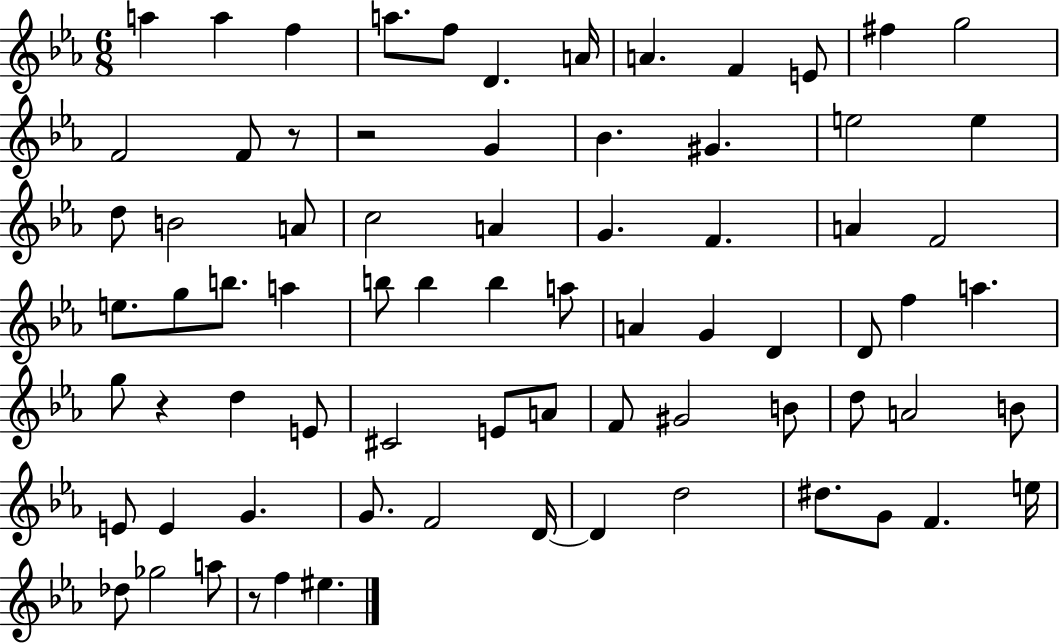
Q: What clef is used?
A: treble